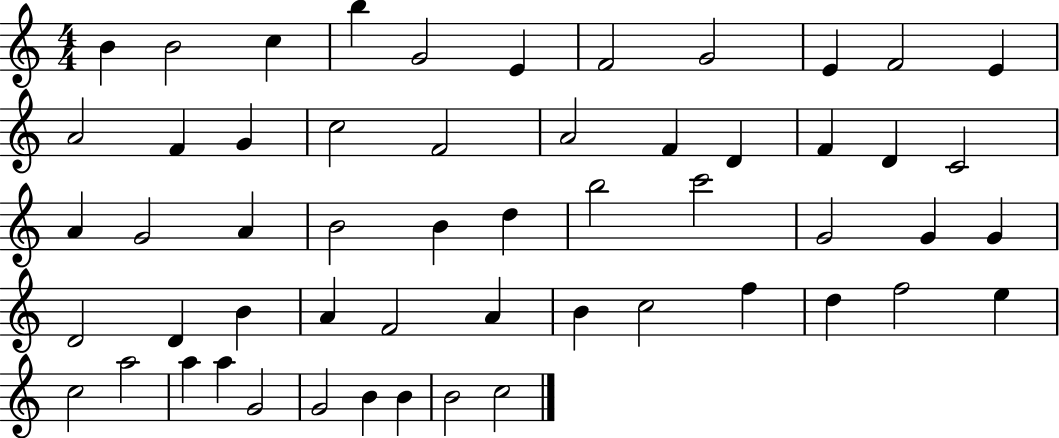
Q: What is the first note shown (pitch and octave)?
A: B4